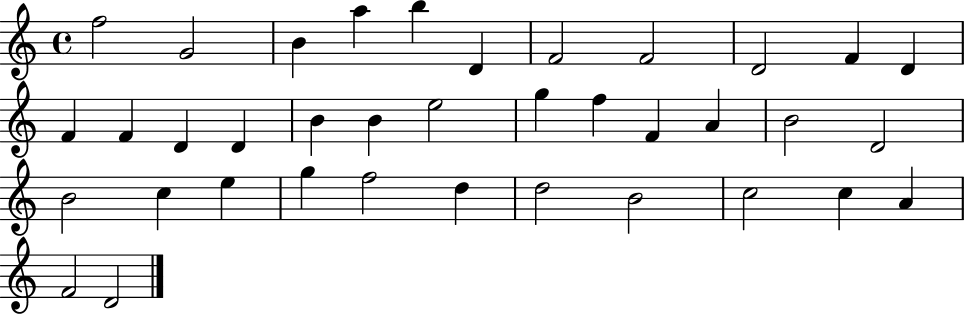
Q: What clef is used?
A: treble